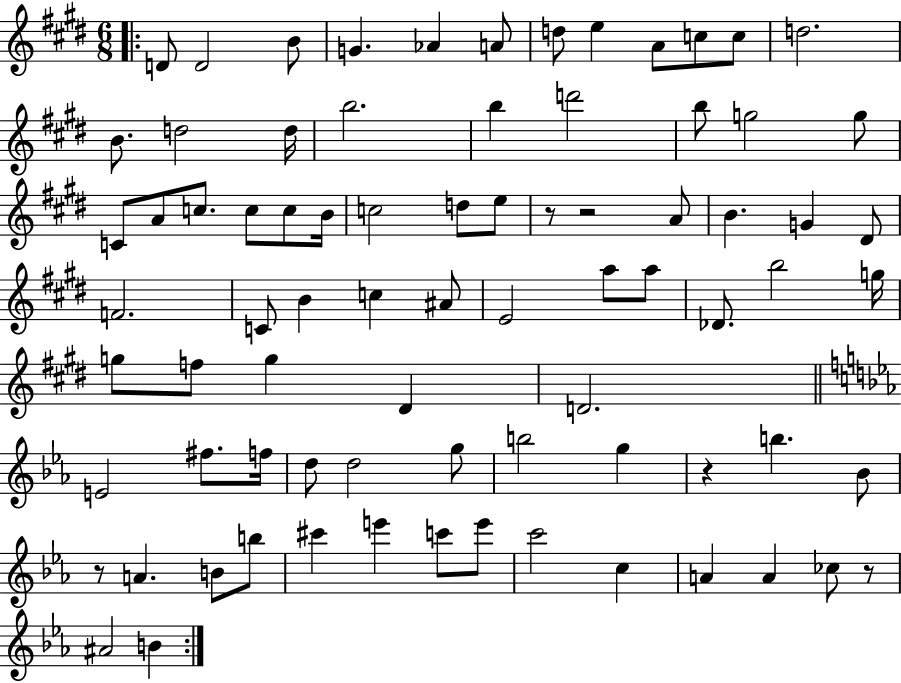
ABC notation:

X:1
T:
M:6/8
L:1/8
K:E
|: =D =D4 B | =G3 _A2 =A | =d e2 A =c =c | =d6 |
B3/2 =d4 =d/2 | b6 | b2 =d'4 | b =g4 =g |
=C A =c3/2 =c =c B/2 | =c4 =d e | z z4 A | B3 =G2 D |
=F6 | =C B2 =c2 ^A | E4 a a | _D3/2 b4 =g/2 |
=g =f =g2 D2 | =D6 ||
K:Eb
=E4 ^f3/2 =f/2 | d d4 g | =b4 g2 | z2 =b3 _B |
z =A3 =B =b | ^c'2 =e'2 =c' =e' | c'4 c2 | =A2 =A2 _c z |
^A4 =B2 :|